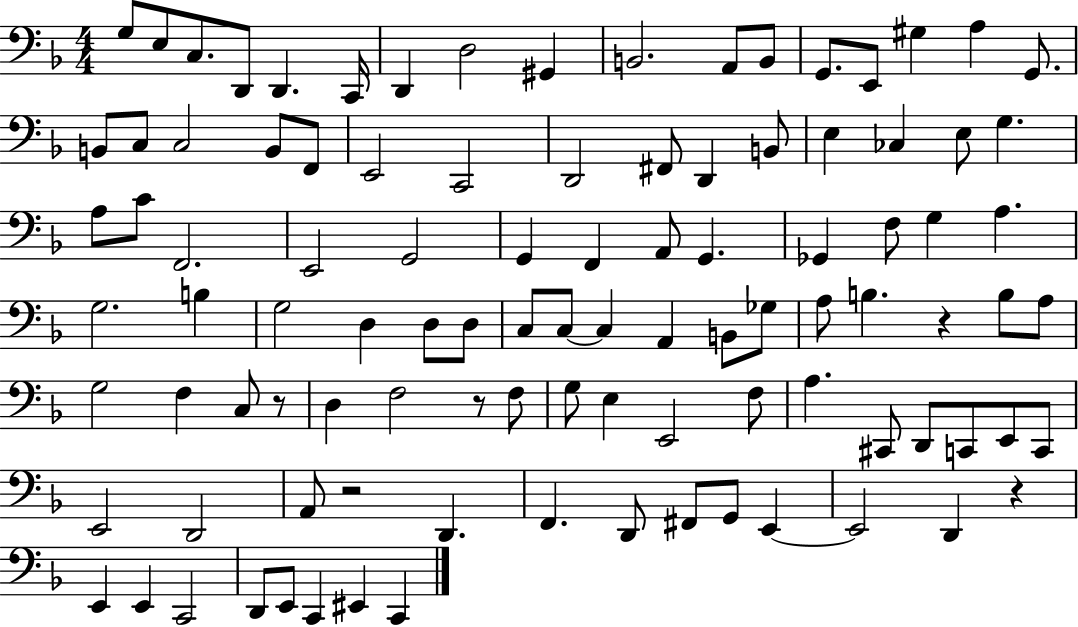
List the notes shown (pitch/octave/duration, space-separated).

G3/e E3/e C3/e. D2/e D2/q. C2/s D2/q D3/h G#2/q B2/h. A2/e B2/e G2/e. E2/e G#3/q A3/q G2/e. B2/e C3/e C3/h B2/e F2/e E2/h C2/h D2/h F#2/e D2/q B2/e E3/q Cb3/q E3/e G3/q. A3/e C4/e F2/h. E2/h G2/h G2/q F2/q A2/e G2/q. Gb2/q F3/e G3/q A3/q. G3/h. B3/q G3/h D3/q D3/e D3/e C3/e C3/e C3/q A2/q B2/e Gb3/e A3/e B3/q. R/q B3/e A3/e G3/h F3/q C3/e R/e D3/q F3/h R/e F3/e G3/e E3/q E2/h F3/e A3/q. C#2/e D2/e C2/e E2/e C2/e E2/h D2/h A2/e R/h D2/q. F2/q. D2/e F#2/e G2/e E2/q E2/h D2/q R/q E2/q E2/q C2/h D2/e E2/e C2/q E#2/q C2/q